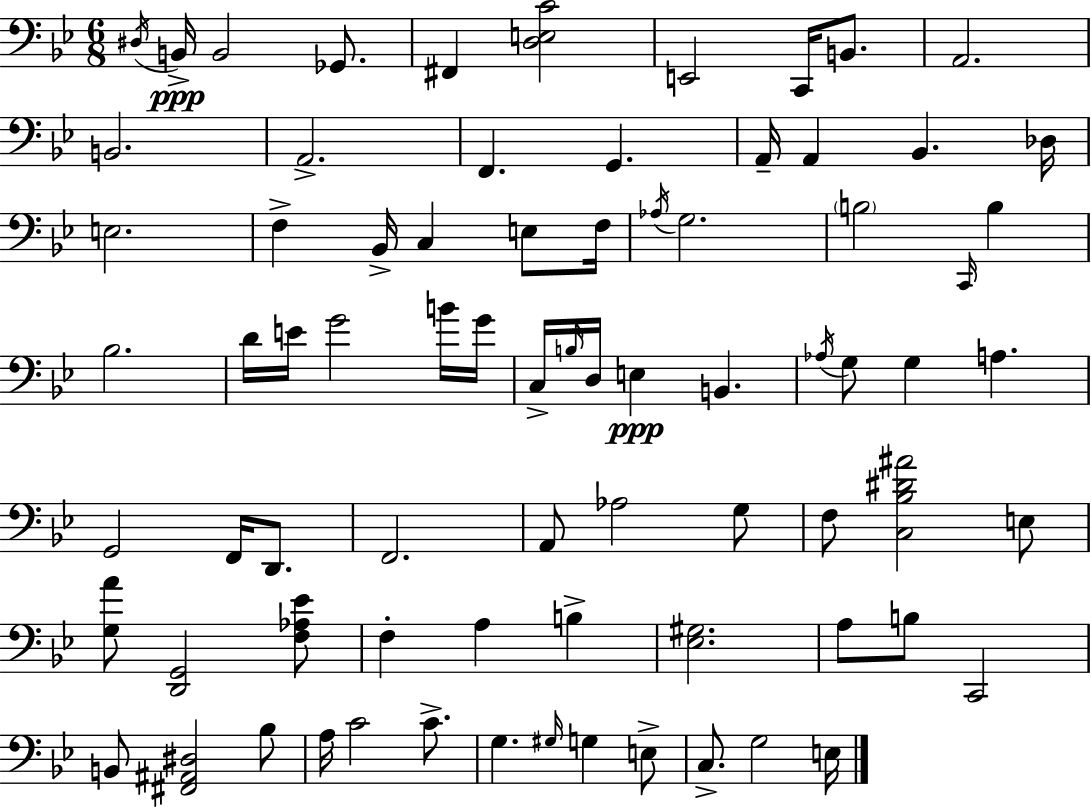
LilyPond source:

{
  \clef bass
  \numericTimeSignature
  \time 6/8
  \key g \minor
  \acciaccatura { dis16 }\ppp b,16-> b,2 ges,8. | fis,4 <d e c'>2 | e,2 c,16 b,8. | a,2. | \break b,2. | a,2.-> | f,4. g,4. | a,16-- a,4 bes,4. des16 | \break e2. | f4-> bes,16-> c4 e8 f16 | \acciaccatura { aes16 } g2. | \parenthesize b2 \grace { c,16 } b4 | \break bes2. | d'16 e'16 g'2 b'16 g'16 | c16-> \grace { b16 } d16 e4\ppp b,4. | \acciaccatura { aes16 } g8 g4 a4. | \break g,2 f,16 d,8. | f,2. | a,8 aes2 g8 | f8 <c bes dis' ais'>2 e8 | \break <g a'>8 <d, g,>2 <f aes ees'>8 | f4-. a4 b4-> | <ees gis>2. | a8 b8 c,2 | \break b,8 <fis, ais, dis>2 bes8 | a16 c'2 c'8.-> | g4. \grace { gis16 } g4 e8-> | c8.-> g2 e16 | \break \bar "|."
}